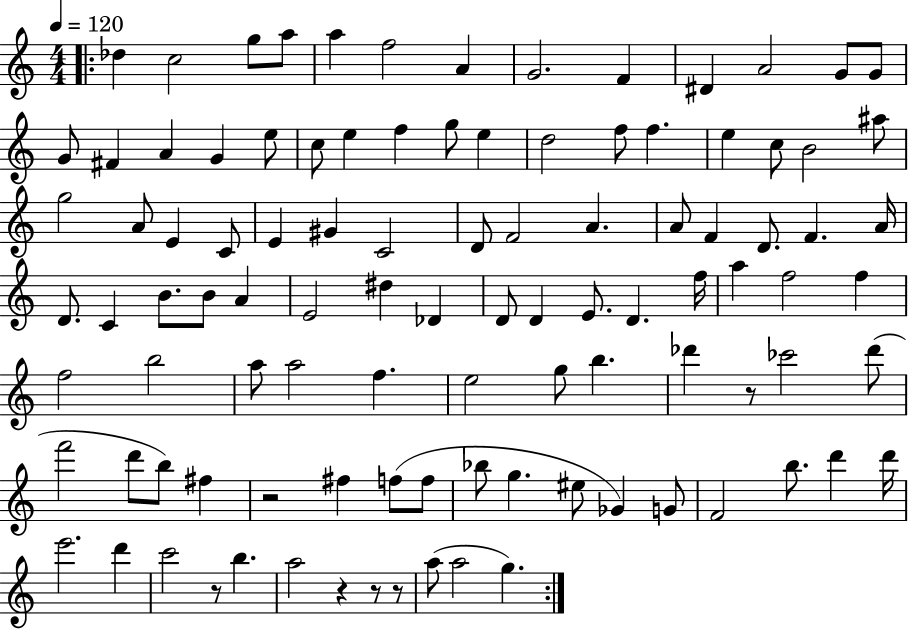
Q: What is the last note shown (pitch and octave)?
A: G5